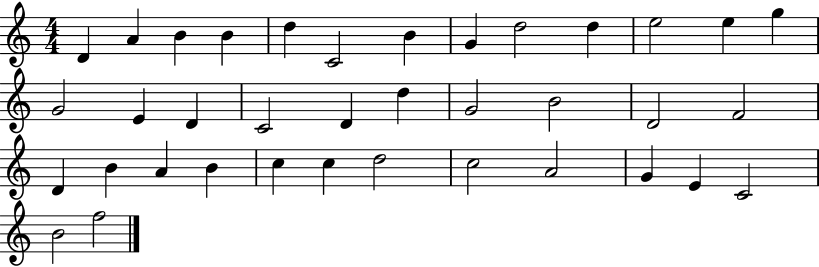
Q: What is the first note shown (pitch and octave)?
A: D4